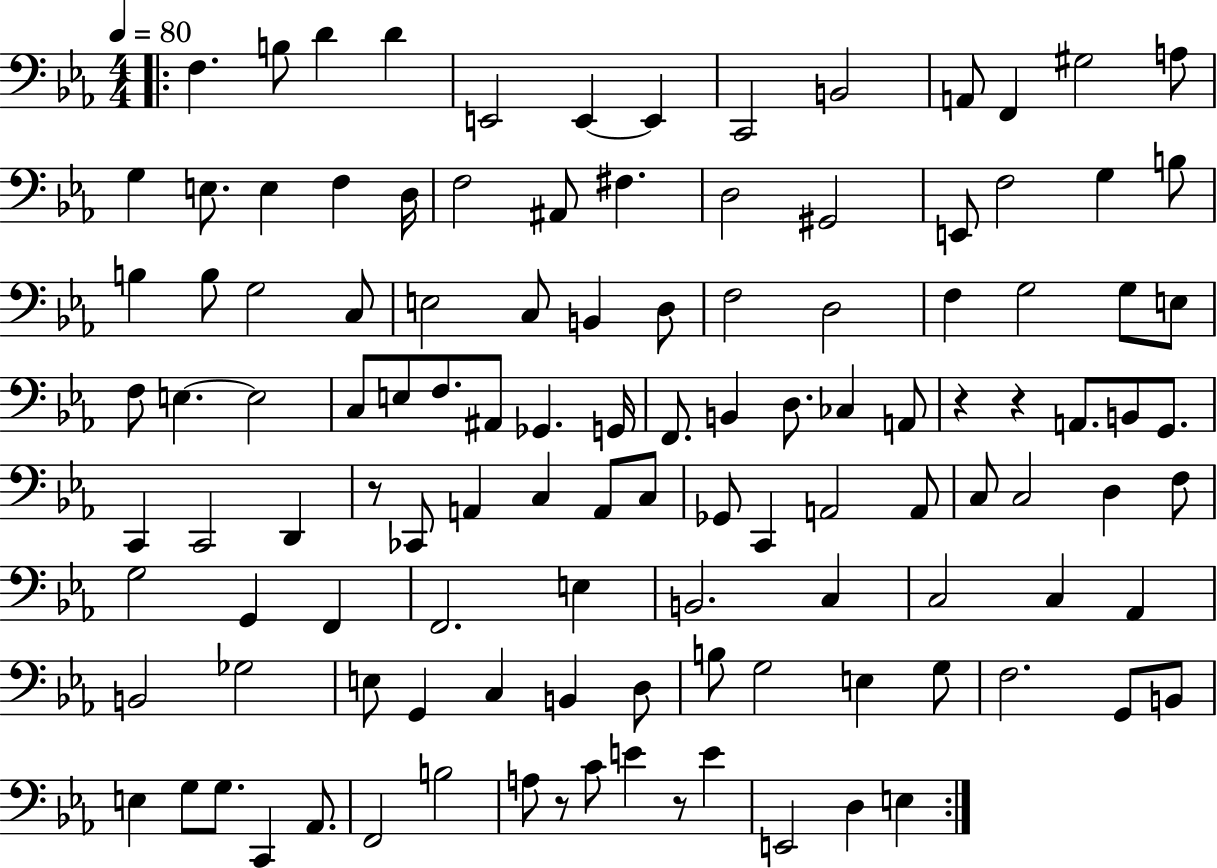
F3/q. B3/e D4/q D4/q E2/h E2/q E2/q C2/h B2/h A2/e F2/q G#3/h A3/e G3/q E3/e. E3/q F3/q D3/s F3/h A#2/e F#3/q. D3/h G#2/h E2/e F3/h G3/q B3/e B3/q B3/e G3/h C3/e E3/h C3/e B2/q D3/e F3/h D3/h F3/q G3/h G3/e E3/e F3/e E3/q. E3/h C3/e E3/e F3/e. A#2/e Gb2/q. G2/s F2/e. B2/q D3/e. Cb3/q A2/e R/q R/q A2/e. B2/e G2/e. C2/q C2/h D2/q R/e Cb2/e A2/q C3/q A2/e C3/e Gb2/e C2/q A2/h A2/e C3/e C3/h D3/q F3/e G3/h G2/q F2/q F2/h. E3/q B2/h. C3/q C3/h C3/q Ab2/q B2/h Gb3/h E3/e G2/q C3/q B2/q D3/e B3/e G3/h E3/q G3/e F3/h. G2/e B2/e E3/q G3/e G3/e. C2/q Ab2/e. F2/h B3/h A3/e R/e C4/e E4/q R/e E4/q E2/h D3/q E3/q